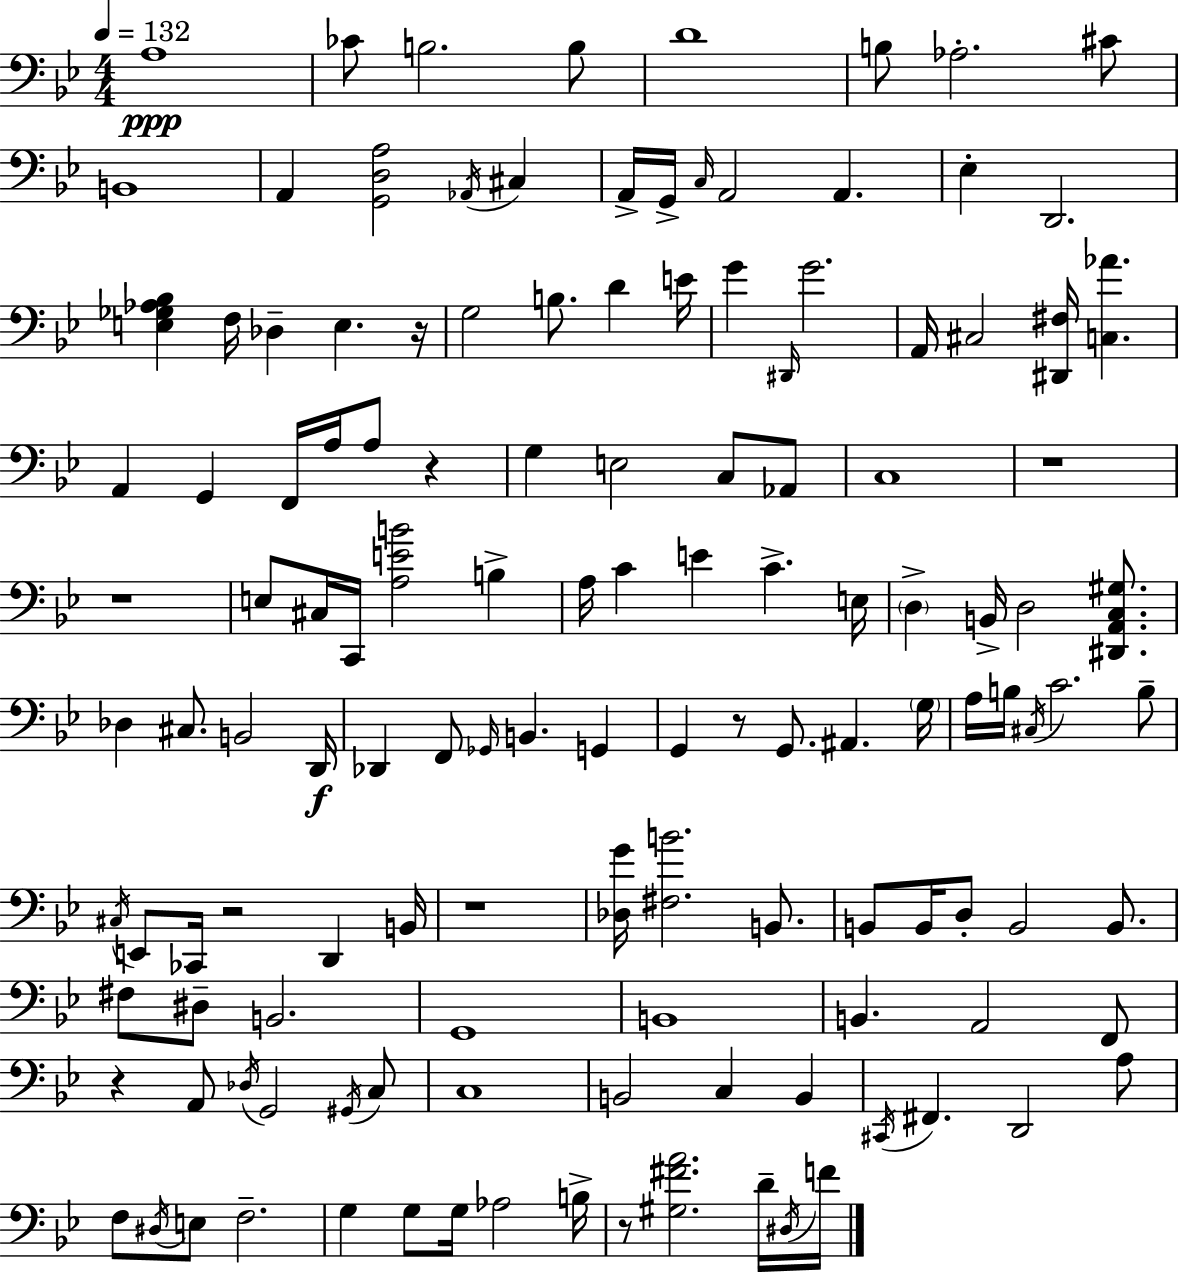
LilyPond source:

{
  \clef bass
  \numericTimeSignature
  \time 4/4
  \key bes \major
  \tempo 4 = 132
  a1\ppp | ces'8 b2. b8 | d'1 | b8 aes2.-. cis'8 | \break b,1 | a,4 <g, d a>2 \acciaccatura { aes,16 } cis4 | a,16-> g,16-> \grace { c16 } a,2 a,4. | ees4-. d,2. | \break <e ges aes bes>4 f16 des4-- e4. r16 | g2 b8. d'4 e'16 | g'4 \grace { dis,16 } g'2. | a,16 cis2 <dis, fis>16 <c aes'>4. | \break a,4 g,4 f,16 a16 a8 r4 | g4 e2 c8 aes,8 | c1 | r1 | \break r1 | e8 cis16 c,16 <a e' b'>2 b4-> | a16 c'4 e'4 c'4.-> e16 | \parenthesize d4-> b,16-> d2 <dis, a, c gis>8. | \break des4 cis8. b,2 d,16\f | des,4 f,8 \grace { ges,16 } b,4. g,4 | g,4 r8 g,8. ais,4. \parenthesize g16 | a16 b16 \acciaccatura { cis16 } c'2. b8-- | \break \acciaccatura { cis16 } e,8 ces,16 r2 d,4 b,16 | r1 | <des g'>16 <fis b'>2. b,8. | b,8 b,16 d8-. b,2 b,8. | \break fis8 dis8-- b,2. | g,1 | b,1 | b,4. a,2 f,8 | \break r4 a,8 \acciaccatura { des16 } g,2 \acciaccatura { gis,16 } c8 | c1 | b,2 c4 b,4 | \acciaccatura { cis,16 } fis,4. d,2 a8 | \break f8 \acciaccatura { dis16 } e8 f2.-- | g4 g8 g16 aes2 b16-> | r8 <gis fis' a'>2. d'16-- \acciaccatura { dis16 } f'16 | \bar "|."
}